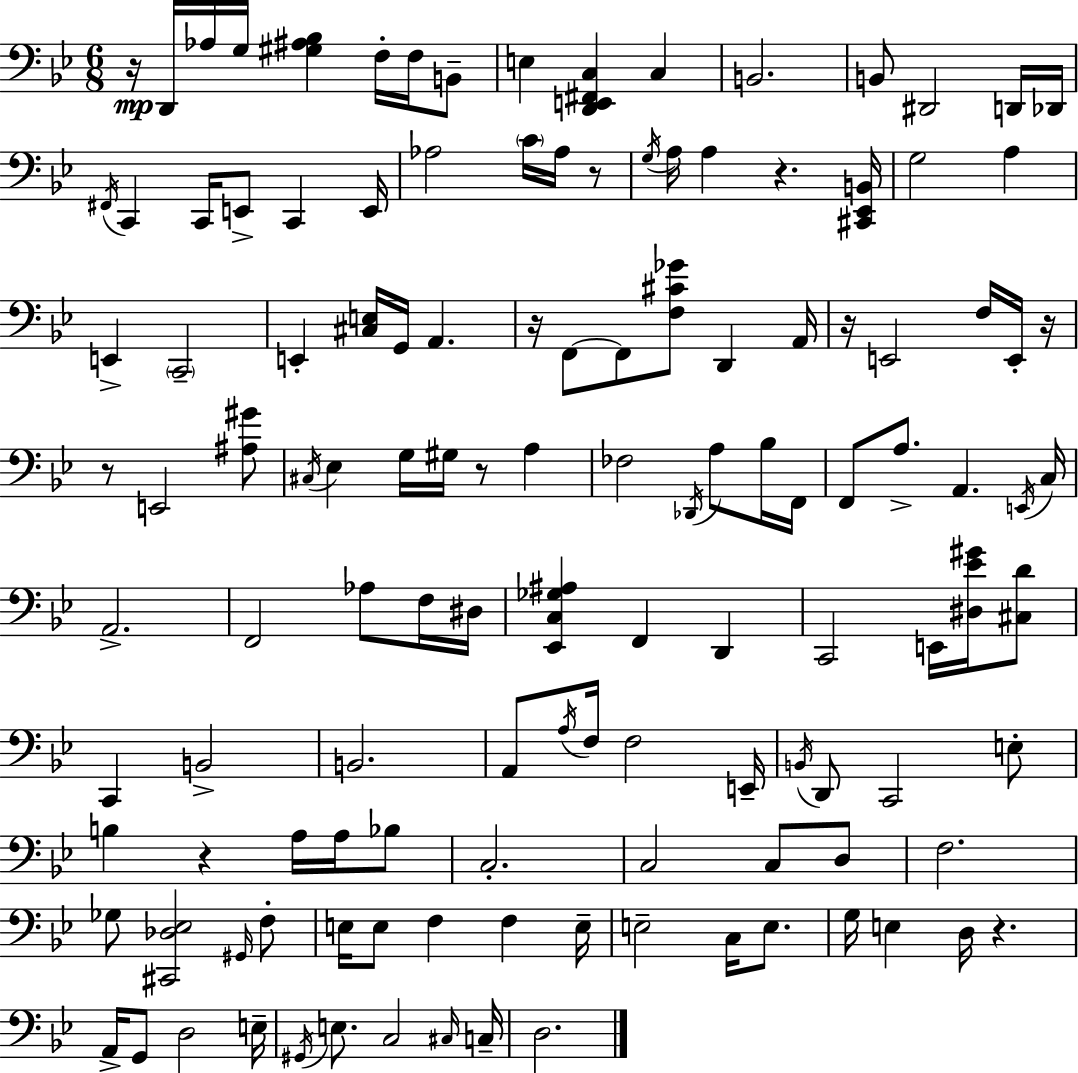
R/s D2/s Ab3/s G3/s [G#3,A#3,Bb3]/q F3/s F3/s B2/e E3/q [D2,E2,F#2,C3]/q C3/q B2/h. B2/e D#2/h D2/s Db2/s {F#2/s} C2/q C2/s E2/e C2/q E2/s Ab3/h C4/s Ab3/s R/e {G3/s} A3/s A3/q R/q. [C#2,Eb2,B2]/s G3/h A3/q E2/q C2/h E2/q [C#3,E3]/s G2/s A2/q. R/s F2/e F2/e [F3,C#4,Gb4]/e D2/q A2/s R/s E2/h F3/s E2/s R/s R/e E2/h [A#3,G#4]/e {C#3/s} Eb3/q G3/s G#3/s R/e A3/q Fb3/h {Db2/s} A3/e Bb3/s F2/s F2/e A3/e. A2/q. {E2/s} C3/s A2/h. F2/h Ab3/e F3/s D#3/s [Eb2,C3,Gb3,A#3]/q F2/q D2/q C2/h E2/s [D#3,Eb4,G#4]/s [C#3,D4]/e C2/q B2/h B2/h. A2/e {A3/s} F3/s F3/h E2/s {B2/s} D2/e C2/h E3/e B3/q R/q A3/s A3/s Bb3/e C3/h. C3/h C3/e D3/e F3/h. Gb3/e [C#2,Db3,Eb3]/h {G#2/s} F3/e E3/s E3/e F3/q F3/q E3/s E3/h C3/s E3/e. G3/s E3/q D3/s R/q. A2/s G2/e D3/h E3/s {G#2/s} E3/e. C3/h {C#3/s} C3/s D3/h.